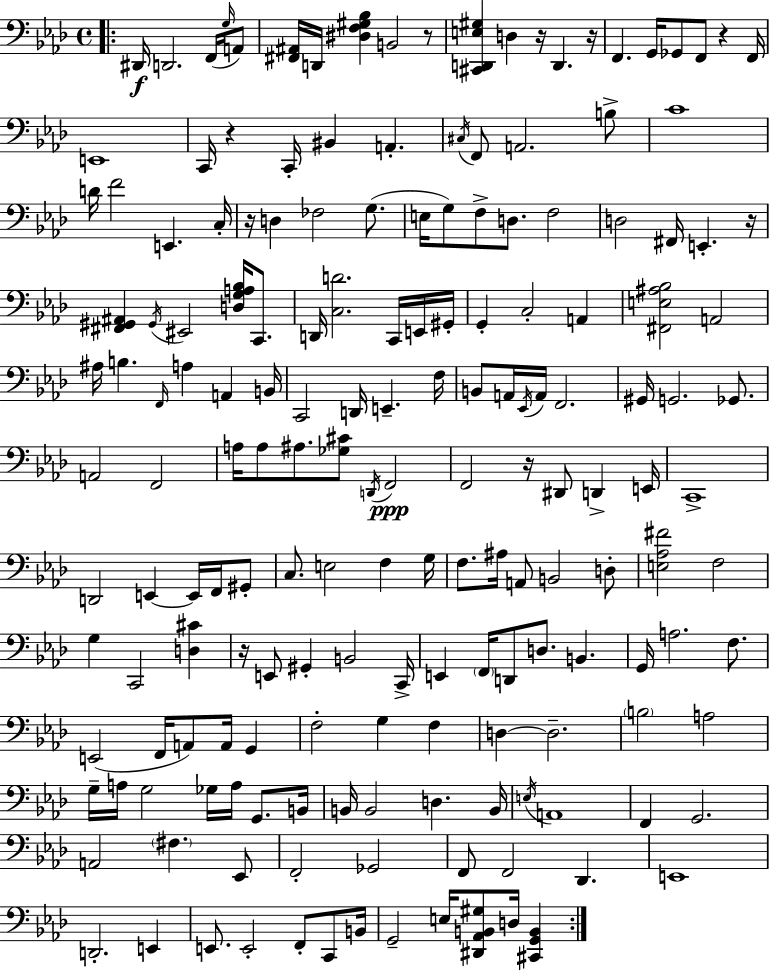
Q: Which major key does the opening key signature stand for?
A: Ab major